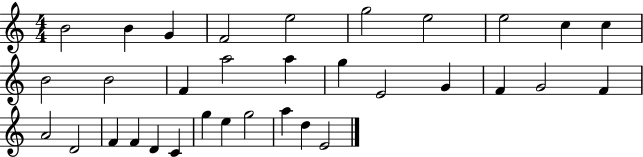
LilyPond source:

{
  \clef treble
  \numericTimeSignature
  \time 4/4
  \key c \major
  b'2 b'4 g'4 | f'2 e''2 | g''2 e''2 | e''2 c''4 c''4 | \break b'2 b'2 | f'4 a''2 a''4 | g''4 e'2 g'4 | f'4 g'2 f'4 | \break a'2 d'2 | f'4 f'4 d'4 c'4 | g''4 e''4 g''2 | a''4 d''4 e'2 | \break \bar "|."
}